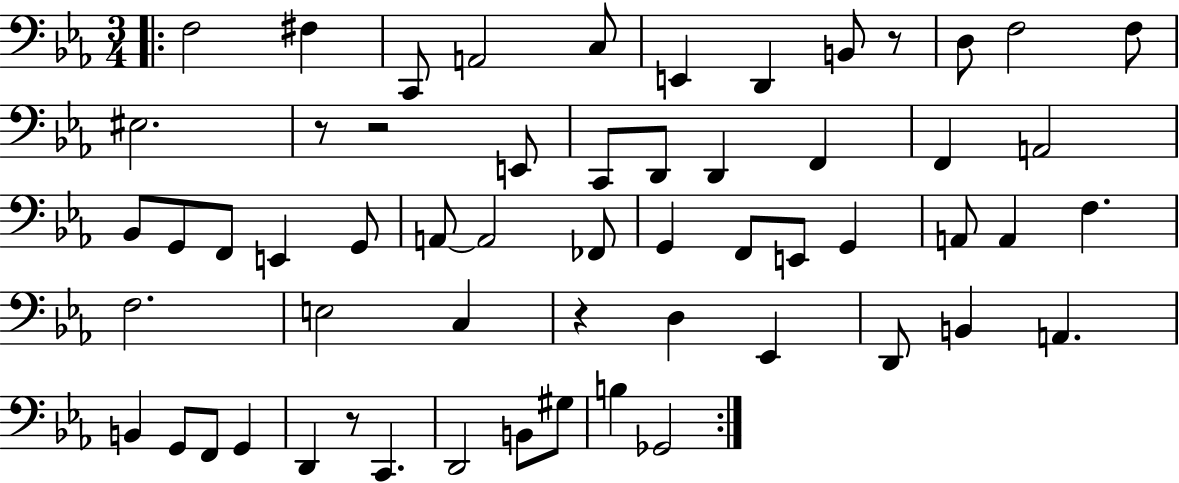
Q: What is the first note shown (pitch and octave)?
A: F3